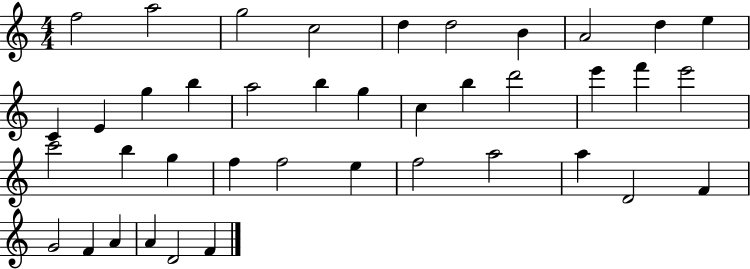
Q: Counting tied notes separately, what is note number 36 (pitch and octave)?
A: F4